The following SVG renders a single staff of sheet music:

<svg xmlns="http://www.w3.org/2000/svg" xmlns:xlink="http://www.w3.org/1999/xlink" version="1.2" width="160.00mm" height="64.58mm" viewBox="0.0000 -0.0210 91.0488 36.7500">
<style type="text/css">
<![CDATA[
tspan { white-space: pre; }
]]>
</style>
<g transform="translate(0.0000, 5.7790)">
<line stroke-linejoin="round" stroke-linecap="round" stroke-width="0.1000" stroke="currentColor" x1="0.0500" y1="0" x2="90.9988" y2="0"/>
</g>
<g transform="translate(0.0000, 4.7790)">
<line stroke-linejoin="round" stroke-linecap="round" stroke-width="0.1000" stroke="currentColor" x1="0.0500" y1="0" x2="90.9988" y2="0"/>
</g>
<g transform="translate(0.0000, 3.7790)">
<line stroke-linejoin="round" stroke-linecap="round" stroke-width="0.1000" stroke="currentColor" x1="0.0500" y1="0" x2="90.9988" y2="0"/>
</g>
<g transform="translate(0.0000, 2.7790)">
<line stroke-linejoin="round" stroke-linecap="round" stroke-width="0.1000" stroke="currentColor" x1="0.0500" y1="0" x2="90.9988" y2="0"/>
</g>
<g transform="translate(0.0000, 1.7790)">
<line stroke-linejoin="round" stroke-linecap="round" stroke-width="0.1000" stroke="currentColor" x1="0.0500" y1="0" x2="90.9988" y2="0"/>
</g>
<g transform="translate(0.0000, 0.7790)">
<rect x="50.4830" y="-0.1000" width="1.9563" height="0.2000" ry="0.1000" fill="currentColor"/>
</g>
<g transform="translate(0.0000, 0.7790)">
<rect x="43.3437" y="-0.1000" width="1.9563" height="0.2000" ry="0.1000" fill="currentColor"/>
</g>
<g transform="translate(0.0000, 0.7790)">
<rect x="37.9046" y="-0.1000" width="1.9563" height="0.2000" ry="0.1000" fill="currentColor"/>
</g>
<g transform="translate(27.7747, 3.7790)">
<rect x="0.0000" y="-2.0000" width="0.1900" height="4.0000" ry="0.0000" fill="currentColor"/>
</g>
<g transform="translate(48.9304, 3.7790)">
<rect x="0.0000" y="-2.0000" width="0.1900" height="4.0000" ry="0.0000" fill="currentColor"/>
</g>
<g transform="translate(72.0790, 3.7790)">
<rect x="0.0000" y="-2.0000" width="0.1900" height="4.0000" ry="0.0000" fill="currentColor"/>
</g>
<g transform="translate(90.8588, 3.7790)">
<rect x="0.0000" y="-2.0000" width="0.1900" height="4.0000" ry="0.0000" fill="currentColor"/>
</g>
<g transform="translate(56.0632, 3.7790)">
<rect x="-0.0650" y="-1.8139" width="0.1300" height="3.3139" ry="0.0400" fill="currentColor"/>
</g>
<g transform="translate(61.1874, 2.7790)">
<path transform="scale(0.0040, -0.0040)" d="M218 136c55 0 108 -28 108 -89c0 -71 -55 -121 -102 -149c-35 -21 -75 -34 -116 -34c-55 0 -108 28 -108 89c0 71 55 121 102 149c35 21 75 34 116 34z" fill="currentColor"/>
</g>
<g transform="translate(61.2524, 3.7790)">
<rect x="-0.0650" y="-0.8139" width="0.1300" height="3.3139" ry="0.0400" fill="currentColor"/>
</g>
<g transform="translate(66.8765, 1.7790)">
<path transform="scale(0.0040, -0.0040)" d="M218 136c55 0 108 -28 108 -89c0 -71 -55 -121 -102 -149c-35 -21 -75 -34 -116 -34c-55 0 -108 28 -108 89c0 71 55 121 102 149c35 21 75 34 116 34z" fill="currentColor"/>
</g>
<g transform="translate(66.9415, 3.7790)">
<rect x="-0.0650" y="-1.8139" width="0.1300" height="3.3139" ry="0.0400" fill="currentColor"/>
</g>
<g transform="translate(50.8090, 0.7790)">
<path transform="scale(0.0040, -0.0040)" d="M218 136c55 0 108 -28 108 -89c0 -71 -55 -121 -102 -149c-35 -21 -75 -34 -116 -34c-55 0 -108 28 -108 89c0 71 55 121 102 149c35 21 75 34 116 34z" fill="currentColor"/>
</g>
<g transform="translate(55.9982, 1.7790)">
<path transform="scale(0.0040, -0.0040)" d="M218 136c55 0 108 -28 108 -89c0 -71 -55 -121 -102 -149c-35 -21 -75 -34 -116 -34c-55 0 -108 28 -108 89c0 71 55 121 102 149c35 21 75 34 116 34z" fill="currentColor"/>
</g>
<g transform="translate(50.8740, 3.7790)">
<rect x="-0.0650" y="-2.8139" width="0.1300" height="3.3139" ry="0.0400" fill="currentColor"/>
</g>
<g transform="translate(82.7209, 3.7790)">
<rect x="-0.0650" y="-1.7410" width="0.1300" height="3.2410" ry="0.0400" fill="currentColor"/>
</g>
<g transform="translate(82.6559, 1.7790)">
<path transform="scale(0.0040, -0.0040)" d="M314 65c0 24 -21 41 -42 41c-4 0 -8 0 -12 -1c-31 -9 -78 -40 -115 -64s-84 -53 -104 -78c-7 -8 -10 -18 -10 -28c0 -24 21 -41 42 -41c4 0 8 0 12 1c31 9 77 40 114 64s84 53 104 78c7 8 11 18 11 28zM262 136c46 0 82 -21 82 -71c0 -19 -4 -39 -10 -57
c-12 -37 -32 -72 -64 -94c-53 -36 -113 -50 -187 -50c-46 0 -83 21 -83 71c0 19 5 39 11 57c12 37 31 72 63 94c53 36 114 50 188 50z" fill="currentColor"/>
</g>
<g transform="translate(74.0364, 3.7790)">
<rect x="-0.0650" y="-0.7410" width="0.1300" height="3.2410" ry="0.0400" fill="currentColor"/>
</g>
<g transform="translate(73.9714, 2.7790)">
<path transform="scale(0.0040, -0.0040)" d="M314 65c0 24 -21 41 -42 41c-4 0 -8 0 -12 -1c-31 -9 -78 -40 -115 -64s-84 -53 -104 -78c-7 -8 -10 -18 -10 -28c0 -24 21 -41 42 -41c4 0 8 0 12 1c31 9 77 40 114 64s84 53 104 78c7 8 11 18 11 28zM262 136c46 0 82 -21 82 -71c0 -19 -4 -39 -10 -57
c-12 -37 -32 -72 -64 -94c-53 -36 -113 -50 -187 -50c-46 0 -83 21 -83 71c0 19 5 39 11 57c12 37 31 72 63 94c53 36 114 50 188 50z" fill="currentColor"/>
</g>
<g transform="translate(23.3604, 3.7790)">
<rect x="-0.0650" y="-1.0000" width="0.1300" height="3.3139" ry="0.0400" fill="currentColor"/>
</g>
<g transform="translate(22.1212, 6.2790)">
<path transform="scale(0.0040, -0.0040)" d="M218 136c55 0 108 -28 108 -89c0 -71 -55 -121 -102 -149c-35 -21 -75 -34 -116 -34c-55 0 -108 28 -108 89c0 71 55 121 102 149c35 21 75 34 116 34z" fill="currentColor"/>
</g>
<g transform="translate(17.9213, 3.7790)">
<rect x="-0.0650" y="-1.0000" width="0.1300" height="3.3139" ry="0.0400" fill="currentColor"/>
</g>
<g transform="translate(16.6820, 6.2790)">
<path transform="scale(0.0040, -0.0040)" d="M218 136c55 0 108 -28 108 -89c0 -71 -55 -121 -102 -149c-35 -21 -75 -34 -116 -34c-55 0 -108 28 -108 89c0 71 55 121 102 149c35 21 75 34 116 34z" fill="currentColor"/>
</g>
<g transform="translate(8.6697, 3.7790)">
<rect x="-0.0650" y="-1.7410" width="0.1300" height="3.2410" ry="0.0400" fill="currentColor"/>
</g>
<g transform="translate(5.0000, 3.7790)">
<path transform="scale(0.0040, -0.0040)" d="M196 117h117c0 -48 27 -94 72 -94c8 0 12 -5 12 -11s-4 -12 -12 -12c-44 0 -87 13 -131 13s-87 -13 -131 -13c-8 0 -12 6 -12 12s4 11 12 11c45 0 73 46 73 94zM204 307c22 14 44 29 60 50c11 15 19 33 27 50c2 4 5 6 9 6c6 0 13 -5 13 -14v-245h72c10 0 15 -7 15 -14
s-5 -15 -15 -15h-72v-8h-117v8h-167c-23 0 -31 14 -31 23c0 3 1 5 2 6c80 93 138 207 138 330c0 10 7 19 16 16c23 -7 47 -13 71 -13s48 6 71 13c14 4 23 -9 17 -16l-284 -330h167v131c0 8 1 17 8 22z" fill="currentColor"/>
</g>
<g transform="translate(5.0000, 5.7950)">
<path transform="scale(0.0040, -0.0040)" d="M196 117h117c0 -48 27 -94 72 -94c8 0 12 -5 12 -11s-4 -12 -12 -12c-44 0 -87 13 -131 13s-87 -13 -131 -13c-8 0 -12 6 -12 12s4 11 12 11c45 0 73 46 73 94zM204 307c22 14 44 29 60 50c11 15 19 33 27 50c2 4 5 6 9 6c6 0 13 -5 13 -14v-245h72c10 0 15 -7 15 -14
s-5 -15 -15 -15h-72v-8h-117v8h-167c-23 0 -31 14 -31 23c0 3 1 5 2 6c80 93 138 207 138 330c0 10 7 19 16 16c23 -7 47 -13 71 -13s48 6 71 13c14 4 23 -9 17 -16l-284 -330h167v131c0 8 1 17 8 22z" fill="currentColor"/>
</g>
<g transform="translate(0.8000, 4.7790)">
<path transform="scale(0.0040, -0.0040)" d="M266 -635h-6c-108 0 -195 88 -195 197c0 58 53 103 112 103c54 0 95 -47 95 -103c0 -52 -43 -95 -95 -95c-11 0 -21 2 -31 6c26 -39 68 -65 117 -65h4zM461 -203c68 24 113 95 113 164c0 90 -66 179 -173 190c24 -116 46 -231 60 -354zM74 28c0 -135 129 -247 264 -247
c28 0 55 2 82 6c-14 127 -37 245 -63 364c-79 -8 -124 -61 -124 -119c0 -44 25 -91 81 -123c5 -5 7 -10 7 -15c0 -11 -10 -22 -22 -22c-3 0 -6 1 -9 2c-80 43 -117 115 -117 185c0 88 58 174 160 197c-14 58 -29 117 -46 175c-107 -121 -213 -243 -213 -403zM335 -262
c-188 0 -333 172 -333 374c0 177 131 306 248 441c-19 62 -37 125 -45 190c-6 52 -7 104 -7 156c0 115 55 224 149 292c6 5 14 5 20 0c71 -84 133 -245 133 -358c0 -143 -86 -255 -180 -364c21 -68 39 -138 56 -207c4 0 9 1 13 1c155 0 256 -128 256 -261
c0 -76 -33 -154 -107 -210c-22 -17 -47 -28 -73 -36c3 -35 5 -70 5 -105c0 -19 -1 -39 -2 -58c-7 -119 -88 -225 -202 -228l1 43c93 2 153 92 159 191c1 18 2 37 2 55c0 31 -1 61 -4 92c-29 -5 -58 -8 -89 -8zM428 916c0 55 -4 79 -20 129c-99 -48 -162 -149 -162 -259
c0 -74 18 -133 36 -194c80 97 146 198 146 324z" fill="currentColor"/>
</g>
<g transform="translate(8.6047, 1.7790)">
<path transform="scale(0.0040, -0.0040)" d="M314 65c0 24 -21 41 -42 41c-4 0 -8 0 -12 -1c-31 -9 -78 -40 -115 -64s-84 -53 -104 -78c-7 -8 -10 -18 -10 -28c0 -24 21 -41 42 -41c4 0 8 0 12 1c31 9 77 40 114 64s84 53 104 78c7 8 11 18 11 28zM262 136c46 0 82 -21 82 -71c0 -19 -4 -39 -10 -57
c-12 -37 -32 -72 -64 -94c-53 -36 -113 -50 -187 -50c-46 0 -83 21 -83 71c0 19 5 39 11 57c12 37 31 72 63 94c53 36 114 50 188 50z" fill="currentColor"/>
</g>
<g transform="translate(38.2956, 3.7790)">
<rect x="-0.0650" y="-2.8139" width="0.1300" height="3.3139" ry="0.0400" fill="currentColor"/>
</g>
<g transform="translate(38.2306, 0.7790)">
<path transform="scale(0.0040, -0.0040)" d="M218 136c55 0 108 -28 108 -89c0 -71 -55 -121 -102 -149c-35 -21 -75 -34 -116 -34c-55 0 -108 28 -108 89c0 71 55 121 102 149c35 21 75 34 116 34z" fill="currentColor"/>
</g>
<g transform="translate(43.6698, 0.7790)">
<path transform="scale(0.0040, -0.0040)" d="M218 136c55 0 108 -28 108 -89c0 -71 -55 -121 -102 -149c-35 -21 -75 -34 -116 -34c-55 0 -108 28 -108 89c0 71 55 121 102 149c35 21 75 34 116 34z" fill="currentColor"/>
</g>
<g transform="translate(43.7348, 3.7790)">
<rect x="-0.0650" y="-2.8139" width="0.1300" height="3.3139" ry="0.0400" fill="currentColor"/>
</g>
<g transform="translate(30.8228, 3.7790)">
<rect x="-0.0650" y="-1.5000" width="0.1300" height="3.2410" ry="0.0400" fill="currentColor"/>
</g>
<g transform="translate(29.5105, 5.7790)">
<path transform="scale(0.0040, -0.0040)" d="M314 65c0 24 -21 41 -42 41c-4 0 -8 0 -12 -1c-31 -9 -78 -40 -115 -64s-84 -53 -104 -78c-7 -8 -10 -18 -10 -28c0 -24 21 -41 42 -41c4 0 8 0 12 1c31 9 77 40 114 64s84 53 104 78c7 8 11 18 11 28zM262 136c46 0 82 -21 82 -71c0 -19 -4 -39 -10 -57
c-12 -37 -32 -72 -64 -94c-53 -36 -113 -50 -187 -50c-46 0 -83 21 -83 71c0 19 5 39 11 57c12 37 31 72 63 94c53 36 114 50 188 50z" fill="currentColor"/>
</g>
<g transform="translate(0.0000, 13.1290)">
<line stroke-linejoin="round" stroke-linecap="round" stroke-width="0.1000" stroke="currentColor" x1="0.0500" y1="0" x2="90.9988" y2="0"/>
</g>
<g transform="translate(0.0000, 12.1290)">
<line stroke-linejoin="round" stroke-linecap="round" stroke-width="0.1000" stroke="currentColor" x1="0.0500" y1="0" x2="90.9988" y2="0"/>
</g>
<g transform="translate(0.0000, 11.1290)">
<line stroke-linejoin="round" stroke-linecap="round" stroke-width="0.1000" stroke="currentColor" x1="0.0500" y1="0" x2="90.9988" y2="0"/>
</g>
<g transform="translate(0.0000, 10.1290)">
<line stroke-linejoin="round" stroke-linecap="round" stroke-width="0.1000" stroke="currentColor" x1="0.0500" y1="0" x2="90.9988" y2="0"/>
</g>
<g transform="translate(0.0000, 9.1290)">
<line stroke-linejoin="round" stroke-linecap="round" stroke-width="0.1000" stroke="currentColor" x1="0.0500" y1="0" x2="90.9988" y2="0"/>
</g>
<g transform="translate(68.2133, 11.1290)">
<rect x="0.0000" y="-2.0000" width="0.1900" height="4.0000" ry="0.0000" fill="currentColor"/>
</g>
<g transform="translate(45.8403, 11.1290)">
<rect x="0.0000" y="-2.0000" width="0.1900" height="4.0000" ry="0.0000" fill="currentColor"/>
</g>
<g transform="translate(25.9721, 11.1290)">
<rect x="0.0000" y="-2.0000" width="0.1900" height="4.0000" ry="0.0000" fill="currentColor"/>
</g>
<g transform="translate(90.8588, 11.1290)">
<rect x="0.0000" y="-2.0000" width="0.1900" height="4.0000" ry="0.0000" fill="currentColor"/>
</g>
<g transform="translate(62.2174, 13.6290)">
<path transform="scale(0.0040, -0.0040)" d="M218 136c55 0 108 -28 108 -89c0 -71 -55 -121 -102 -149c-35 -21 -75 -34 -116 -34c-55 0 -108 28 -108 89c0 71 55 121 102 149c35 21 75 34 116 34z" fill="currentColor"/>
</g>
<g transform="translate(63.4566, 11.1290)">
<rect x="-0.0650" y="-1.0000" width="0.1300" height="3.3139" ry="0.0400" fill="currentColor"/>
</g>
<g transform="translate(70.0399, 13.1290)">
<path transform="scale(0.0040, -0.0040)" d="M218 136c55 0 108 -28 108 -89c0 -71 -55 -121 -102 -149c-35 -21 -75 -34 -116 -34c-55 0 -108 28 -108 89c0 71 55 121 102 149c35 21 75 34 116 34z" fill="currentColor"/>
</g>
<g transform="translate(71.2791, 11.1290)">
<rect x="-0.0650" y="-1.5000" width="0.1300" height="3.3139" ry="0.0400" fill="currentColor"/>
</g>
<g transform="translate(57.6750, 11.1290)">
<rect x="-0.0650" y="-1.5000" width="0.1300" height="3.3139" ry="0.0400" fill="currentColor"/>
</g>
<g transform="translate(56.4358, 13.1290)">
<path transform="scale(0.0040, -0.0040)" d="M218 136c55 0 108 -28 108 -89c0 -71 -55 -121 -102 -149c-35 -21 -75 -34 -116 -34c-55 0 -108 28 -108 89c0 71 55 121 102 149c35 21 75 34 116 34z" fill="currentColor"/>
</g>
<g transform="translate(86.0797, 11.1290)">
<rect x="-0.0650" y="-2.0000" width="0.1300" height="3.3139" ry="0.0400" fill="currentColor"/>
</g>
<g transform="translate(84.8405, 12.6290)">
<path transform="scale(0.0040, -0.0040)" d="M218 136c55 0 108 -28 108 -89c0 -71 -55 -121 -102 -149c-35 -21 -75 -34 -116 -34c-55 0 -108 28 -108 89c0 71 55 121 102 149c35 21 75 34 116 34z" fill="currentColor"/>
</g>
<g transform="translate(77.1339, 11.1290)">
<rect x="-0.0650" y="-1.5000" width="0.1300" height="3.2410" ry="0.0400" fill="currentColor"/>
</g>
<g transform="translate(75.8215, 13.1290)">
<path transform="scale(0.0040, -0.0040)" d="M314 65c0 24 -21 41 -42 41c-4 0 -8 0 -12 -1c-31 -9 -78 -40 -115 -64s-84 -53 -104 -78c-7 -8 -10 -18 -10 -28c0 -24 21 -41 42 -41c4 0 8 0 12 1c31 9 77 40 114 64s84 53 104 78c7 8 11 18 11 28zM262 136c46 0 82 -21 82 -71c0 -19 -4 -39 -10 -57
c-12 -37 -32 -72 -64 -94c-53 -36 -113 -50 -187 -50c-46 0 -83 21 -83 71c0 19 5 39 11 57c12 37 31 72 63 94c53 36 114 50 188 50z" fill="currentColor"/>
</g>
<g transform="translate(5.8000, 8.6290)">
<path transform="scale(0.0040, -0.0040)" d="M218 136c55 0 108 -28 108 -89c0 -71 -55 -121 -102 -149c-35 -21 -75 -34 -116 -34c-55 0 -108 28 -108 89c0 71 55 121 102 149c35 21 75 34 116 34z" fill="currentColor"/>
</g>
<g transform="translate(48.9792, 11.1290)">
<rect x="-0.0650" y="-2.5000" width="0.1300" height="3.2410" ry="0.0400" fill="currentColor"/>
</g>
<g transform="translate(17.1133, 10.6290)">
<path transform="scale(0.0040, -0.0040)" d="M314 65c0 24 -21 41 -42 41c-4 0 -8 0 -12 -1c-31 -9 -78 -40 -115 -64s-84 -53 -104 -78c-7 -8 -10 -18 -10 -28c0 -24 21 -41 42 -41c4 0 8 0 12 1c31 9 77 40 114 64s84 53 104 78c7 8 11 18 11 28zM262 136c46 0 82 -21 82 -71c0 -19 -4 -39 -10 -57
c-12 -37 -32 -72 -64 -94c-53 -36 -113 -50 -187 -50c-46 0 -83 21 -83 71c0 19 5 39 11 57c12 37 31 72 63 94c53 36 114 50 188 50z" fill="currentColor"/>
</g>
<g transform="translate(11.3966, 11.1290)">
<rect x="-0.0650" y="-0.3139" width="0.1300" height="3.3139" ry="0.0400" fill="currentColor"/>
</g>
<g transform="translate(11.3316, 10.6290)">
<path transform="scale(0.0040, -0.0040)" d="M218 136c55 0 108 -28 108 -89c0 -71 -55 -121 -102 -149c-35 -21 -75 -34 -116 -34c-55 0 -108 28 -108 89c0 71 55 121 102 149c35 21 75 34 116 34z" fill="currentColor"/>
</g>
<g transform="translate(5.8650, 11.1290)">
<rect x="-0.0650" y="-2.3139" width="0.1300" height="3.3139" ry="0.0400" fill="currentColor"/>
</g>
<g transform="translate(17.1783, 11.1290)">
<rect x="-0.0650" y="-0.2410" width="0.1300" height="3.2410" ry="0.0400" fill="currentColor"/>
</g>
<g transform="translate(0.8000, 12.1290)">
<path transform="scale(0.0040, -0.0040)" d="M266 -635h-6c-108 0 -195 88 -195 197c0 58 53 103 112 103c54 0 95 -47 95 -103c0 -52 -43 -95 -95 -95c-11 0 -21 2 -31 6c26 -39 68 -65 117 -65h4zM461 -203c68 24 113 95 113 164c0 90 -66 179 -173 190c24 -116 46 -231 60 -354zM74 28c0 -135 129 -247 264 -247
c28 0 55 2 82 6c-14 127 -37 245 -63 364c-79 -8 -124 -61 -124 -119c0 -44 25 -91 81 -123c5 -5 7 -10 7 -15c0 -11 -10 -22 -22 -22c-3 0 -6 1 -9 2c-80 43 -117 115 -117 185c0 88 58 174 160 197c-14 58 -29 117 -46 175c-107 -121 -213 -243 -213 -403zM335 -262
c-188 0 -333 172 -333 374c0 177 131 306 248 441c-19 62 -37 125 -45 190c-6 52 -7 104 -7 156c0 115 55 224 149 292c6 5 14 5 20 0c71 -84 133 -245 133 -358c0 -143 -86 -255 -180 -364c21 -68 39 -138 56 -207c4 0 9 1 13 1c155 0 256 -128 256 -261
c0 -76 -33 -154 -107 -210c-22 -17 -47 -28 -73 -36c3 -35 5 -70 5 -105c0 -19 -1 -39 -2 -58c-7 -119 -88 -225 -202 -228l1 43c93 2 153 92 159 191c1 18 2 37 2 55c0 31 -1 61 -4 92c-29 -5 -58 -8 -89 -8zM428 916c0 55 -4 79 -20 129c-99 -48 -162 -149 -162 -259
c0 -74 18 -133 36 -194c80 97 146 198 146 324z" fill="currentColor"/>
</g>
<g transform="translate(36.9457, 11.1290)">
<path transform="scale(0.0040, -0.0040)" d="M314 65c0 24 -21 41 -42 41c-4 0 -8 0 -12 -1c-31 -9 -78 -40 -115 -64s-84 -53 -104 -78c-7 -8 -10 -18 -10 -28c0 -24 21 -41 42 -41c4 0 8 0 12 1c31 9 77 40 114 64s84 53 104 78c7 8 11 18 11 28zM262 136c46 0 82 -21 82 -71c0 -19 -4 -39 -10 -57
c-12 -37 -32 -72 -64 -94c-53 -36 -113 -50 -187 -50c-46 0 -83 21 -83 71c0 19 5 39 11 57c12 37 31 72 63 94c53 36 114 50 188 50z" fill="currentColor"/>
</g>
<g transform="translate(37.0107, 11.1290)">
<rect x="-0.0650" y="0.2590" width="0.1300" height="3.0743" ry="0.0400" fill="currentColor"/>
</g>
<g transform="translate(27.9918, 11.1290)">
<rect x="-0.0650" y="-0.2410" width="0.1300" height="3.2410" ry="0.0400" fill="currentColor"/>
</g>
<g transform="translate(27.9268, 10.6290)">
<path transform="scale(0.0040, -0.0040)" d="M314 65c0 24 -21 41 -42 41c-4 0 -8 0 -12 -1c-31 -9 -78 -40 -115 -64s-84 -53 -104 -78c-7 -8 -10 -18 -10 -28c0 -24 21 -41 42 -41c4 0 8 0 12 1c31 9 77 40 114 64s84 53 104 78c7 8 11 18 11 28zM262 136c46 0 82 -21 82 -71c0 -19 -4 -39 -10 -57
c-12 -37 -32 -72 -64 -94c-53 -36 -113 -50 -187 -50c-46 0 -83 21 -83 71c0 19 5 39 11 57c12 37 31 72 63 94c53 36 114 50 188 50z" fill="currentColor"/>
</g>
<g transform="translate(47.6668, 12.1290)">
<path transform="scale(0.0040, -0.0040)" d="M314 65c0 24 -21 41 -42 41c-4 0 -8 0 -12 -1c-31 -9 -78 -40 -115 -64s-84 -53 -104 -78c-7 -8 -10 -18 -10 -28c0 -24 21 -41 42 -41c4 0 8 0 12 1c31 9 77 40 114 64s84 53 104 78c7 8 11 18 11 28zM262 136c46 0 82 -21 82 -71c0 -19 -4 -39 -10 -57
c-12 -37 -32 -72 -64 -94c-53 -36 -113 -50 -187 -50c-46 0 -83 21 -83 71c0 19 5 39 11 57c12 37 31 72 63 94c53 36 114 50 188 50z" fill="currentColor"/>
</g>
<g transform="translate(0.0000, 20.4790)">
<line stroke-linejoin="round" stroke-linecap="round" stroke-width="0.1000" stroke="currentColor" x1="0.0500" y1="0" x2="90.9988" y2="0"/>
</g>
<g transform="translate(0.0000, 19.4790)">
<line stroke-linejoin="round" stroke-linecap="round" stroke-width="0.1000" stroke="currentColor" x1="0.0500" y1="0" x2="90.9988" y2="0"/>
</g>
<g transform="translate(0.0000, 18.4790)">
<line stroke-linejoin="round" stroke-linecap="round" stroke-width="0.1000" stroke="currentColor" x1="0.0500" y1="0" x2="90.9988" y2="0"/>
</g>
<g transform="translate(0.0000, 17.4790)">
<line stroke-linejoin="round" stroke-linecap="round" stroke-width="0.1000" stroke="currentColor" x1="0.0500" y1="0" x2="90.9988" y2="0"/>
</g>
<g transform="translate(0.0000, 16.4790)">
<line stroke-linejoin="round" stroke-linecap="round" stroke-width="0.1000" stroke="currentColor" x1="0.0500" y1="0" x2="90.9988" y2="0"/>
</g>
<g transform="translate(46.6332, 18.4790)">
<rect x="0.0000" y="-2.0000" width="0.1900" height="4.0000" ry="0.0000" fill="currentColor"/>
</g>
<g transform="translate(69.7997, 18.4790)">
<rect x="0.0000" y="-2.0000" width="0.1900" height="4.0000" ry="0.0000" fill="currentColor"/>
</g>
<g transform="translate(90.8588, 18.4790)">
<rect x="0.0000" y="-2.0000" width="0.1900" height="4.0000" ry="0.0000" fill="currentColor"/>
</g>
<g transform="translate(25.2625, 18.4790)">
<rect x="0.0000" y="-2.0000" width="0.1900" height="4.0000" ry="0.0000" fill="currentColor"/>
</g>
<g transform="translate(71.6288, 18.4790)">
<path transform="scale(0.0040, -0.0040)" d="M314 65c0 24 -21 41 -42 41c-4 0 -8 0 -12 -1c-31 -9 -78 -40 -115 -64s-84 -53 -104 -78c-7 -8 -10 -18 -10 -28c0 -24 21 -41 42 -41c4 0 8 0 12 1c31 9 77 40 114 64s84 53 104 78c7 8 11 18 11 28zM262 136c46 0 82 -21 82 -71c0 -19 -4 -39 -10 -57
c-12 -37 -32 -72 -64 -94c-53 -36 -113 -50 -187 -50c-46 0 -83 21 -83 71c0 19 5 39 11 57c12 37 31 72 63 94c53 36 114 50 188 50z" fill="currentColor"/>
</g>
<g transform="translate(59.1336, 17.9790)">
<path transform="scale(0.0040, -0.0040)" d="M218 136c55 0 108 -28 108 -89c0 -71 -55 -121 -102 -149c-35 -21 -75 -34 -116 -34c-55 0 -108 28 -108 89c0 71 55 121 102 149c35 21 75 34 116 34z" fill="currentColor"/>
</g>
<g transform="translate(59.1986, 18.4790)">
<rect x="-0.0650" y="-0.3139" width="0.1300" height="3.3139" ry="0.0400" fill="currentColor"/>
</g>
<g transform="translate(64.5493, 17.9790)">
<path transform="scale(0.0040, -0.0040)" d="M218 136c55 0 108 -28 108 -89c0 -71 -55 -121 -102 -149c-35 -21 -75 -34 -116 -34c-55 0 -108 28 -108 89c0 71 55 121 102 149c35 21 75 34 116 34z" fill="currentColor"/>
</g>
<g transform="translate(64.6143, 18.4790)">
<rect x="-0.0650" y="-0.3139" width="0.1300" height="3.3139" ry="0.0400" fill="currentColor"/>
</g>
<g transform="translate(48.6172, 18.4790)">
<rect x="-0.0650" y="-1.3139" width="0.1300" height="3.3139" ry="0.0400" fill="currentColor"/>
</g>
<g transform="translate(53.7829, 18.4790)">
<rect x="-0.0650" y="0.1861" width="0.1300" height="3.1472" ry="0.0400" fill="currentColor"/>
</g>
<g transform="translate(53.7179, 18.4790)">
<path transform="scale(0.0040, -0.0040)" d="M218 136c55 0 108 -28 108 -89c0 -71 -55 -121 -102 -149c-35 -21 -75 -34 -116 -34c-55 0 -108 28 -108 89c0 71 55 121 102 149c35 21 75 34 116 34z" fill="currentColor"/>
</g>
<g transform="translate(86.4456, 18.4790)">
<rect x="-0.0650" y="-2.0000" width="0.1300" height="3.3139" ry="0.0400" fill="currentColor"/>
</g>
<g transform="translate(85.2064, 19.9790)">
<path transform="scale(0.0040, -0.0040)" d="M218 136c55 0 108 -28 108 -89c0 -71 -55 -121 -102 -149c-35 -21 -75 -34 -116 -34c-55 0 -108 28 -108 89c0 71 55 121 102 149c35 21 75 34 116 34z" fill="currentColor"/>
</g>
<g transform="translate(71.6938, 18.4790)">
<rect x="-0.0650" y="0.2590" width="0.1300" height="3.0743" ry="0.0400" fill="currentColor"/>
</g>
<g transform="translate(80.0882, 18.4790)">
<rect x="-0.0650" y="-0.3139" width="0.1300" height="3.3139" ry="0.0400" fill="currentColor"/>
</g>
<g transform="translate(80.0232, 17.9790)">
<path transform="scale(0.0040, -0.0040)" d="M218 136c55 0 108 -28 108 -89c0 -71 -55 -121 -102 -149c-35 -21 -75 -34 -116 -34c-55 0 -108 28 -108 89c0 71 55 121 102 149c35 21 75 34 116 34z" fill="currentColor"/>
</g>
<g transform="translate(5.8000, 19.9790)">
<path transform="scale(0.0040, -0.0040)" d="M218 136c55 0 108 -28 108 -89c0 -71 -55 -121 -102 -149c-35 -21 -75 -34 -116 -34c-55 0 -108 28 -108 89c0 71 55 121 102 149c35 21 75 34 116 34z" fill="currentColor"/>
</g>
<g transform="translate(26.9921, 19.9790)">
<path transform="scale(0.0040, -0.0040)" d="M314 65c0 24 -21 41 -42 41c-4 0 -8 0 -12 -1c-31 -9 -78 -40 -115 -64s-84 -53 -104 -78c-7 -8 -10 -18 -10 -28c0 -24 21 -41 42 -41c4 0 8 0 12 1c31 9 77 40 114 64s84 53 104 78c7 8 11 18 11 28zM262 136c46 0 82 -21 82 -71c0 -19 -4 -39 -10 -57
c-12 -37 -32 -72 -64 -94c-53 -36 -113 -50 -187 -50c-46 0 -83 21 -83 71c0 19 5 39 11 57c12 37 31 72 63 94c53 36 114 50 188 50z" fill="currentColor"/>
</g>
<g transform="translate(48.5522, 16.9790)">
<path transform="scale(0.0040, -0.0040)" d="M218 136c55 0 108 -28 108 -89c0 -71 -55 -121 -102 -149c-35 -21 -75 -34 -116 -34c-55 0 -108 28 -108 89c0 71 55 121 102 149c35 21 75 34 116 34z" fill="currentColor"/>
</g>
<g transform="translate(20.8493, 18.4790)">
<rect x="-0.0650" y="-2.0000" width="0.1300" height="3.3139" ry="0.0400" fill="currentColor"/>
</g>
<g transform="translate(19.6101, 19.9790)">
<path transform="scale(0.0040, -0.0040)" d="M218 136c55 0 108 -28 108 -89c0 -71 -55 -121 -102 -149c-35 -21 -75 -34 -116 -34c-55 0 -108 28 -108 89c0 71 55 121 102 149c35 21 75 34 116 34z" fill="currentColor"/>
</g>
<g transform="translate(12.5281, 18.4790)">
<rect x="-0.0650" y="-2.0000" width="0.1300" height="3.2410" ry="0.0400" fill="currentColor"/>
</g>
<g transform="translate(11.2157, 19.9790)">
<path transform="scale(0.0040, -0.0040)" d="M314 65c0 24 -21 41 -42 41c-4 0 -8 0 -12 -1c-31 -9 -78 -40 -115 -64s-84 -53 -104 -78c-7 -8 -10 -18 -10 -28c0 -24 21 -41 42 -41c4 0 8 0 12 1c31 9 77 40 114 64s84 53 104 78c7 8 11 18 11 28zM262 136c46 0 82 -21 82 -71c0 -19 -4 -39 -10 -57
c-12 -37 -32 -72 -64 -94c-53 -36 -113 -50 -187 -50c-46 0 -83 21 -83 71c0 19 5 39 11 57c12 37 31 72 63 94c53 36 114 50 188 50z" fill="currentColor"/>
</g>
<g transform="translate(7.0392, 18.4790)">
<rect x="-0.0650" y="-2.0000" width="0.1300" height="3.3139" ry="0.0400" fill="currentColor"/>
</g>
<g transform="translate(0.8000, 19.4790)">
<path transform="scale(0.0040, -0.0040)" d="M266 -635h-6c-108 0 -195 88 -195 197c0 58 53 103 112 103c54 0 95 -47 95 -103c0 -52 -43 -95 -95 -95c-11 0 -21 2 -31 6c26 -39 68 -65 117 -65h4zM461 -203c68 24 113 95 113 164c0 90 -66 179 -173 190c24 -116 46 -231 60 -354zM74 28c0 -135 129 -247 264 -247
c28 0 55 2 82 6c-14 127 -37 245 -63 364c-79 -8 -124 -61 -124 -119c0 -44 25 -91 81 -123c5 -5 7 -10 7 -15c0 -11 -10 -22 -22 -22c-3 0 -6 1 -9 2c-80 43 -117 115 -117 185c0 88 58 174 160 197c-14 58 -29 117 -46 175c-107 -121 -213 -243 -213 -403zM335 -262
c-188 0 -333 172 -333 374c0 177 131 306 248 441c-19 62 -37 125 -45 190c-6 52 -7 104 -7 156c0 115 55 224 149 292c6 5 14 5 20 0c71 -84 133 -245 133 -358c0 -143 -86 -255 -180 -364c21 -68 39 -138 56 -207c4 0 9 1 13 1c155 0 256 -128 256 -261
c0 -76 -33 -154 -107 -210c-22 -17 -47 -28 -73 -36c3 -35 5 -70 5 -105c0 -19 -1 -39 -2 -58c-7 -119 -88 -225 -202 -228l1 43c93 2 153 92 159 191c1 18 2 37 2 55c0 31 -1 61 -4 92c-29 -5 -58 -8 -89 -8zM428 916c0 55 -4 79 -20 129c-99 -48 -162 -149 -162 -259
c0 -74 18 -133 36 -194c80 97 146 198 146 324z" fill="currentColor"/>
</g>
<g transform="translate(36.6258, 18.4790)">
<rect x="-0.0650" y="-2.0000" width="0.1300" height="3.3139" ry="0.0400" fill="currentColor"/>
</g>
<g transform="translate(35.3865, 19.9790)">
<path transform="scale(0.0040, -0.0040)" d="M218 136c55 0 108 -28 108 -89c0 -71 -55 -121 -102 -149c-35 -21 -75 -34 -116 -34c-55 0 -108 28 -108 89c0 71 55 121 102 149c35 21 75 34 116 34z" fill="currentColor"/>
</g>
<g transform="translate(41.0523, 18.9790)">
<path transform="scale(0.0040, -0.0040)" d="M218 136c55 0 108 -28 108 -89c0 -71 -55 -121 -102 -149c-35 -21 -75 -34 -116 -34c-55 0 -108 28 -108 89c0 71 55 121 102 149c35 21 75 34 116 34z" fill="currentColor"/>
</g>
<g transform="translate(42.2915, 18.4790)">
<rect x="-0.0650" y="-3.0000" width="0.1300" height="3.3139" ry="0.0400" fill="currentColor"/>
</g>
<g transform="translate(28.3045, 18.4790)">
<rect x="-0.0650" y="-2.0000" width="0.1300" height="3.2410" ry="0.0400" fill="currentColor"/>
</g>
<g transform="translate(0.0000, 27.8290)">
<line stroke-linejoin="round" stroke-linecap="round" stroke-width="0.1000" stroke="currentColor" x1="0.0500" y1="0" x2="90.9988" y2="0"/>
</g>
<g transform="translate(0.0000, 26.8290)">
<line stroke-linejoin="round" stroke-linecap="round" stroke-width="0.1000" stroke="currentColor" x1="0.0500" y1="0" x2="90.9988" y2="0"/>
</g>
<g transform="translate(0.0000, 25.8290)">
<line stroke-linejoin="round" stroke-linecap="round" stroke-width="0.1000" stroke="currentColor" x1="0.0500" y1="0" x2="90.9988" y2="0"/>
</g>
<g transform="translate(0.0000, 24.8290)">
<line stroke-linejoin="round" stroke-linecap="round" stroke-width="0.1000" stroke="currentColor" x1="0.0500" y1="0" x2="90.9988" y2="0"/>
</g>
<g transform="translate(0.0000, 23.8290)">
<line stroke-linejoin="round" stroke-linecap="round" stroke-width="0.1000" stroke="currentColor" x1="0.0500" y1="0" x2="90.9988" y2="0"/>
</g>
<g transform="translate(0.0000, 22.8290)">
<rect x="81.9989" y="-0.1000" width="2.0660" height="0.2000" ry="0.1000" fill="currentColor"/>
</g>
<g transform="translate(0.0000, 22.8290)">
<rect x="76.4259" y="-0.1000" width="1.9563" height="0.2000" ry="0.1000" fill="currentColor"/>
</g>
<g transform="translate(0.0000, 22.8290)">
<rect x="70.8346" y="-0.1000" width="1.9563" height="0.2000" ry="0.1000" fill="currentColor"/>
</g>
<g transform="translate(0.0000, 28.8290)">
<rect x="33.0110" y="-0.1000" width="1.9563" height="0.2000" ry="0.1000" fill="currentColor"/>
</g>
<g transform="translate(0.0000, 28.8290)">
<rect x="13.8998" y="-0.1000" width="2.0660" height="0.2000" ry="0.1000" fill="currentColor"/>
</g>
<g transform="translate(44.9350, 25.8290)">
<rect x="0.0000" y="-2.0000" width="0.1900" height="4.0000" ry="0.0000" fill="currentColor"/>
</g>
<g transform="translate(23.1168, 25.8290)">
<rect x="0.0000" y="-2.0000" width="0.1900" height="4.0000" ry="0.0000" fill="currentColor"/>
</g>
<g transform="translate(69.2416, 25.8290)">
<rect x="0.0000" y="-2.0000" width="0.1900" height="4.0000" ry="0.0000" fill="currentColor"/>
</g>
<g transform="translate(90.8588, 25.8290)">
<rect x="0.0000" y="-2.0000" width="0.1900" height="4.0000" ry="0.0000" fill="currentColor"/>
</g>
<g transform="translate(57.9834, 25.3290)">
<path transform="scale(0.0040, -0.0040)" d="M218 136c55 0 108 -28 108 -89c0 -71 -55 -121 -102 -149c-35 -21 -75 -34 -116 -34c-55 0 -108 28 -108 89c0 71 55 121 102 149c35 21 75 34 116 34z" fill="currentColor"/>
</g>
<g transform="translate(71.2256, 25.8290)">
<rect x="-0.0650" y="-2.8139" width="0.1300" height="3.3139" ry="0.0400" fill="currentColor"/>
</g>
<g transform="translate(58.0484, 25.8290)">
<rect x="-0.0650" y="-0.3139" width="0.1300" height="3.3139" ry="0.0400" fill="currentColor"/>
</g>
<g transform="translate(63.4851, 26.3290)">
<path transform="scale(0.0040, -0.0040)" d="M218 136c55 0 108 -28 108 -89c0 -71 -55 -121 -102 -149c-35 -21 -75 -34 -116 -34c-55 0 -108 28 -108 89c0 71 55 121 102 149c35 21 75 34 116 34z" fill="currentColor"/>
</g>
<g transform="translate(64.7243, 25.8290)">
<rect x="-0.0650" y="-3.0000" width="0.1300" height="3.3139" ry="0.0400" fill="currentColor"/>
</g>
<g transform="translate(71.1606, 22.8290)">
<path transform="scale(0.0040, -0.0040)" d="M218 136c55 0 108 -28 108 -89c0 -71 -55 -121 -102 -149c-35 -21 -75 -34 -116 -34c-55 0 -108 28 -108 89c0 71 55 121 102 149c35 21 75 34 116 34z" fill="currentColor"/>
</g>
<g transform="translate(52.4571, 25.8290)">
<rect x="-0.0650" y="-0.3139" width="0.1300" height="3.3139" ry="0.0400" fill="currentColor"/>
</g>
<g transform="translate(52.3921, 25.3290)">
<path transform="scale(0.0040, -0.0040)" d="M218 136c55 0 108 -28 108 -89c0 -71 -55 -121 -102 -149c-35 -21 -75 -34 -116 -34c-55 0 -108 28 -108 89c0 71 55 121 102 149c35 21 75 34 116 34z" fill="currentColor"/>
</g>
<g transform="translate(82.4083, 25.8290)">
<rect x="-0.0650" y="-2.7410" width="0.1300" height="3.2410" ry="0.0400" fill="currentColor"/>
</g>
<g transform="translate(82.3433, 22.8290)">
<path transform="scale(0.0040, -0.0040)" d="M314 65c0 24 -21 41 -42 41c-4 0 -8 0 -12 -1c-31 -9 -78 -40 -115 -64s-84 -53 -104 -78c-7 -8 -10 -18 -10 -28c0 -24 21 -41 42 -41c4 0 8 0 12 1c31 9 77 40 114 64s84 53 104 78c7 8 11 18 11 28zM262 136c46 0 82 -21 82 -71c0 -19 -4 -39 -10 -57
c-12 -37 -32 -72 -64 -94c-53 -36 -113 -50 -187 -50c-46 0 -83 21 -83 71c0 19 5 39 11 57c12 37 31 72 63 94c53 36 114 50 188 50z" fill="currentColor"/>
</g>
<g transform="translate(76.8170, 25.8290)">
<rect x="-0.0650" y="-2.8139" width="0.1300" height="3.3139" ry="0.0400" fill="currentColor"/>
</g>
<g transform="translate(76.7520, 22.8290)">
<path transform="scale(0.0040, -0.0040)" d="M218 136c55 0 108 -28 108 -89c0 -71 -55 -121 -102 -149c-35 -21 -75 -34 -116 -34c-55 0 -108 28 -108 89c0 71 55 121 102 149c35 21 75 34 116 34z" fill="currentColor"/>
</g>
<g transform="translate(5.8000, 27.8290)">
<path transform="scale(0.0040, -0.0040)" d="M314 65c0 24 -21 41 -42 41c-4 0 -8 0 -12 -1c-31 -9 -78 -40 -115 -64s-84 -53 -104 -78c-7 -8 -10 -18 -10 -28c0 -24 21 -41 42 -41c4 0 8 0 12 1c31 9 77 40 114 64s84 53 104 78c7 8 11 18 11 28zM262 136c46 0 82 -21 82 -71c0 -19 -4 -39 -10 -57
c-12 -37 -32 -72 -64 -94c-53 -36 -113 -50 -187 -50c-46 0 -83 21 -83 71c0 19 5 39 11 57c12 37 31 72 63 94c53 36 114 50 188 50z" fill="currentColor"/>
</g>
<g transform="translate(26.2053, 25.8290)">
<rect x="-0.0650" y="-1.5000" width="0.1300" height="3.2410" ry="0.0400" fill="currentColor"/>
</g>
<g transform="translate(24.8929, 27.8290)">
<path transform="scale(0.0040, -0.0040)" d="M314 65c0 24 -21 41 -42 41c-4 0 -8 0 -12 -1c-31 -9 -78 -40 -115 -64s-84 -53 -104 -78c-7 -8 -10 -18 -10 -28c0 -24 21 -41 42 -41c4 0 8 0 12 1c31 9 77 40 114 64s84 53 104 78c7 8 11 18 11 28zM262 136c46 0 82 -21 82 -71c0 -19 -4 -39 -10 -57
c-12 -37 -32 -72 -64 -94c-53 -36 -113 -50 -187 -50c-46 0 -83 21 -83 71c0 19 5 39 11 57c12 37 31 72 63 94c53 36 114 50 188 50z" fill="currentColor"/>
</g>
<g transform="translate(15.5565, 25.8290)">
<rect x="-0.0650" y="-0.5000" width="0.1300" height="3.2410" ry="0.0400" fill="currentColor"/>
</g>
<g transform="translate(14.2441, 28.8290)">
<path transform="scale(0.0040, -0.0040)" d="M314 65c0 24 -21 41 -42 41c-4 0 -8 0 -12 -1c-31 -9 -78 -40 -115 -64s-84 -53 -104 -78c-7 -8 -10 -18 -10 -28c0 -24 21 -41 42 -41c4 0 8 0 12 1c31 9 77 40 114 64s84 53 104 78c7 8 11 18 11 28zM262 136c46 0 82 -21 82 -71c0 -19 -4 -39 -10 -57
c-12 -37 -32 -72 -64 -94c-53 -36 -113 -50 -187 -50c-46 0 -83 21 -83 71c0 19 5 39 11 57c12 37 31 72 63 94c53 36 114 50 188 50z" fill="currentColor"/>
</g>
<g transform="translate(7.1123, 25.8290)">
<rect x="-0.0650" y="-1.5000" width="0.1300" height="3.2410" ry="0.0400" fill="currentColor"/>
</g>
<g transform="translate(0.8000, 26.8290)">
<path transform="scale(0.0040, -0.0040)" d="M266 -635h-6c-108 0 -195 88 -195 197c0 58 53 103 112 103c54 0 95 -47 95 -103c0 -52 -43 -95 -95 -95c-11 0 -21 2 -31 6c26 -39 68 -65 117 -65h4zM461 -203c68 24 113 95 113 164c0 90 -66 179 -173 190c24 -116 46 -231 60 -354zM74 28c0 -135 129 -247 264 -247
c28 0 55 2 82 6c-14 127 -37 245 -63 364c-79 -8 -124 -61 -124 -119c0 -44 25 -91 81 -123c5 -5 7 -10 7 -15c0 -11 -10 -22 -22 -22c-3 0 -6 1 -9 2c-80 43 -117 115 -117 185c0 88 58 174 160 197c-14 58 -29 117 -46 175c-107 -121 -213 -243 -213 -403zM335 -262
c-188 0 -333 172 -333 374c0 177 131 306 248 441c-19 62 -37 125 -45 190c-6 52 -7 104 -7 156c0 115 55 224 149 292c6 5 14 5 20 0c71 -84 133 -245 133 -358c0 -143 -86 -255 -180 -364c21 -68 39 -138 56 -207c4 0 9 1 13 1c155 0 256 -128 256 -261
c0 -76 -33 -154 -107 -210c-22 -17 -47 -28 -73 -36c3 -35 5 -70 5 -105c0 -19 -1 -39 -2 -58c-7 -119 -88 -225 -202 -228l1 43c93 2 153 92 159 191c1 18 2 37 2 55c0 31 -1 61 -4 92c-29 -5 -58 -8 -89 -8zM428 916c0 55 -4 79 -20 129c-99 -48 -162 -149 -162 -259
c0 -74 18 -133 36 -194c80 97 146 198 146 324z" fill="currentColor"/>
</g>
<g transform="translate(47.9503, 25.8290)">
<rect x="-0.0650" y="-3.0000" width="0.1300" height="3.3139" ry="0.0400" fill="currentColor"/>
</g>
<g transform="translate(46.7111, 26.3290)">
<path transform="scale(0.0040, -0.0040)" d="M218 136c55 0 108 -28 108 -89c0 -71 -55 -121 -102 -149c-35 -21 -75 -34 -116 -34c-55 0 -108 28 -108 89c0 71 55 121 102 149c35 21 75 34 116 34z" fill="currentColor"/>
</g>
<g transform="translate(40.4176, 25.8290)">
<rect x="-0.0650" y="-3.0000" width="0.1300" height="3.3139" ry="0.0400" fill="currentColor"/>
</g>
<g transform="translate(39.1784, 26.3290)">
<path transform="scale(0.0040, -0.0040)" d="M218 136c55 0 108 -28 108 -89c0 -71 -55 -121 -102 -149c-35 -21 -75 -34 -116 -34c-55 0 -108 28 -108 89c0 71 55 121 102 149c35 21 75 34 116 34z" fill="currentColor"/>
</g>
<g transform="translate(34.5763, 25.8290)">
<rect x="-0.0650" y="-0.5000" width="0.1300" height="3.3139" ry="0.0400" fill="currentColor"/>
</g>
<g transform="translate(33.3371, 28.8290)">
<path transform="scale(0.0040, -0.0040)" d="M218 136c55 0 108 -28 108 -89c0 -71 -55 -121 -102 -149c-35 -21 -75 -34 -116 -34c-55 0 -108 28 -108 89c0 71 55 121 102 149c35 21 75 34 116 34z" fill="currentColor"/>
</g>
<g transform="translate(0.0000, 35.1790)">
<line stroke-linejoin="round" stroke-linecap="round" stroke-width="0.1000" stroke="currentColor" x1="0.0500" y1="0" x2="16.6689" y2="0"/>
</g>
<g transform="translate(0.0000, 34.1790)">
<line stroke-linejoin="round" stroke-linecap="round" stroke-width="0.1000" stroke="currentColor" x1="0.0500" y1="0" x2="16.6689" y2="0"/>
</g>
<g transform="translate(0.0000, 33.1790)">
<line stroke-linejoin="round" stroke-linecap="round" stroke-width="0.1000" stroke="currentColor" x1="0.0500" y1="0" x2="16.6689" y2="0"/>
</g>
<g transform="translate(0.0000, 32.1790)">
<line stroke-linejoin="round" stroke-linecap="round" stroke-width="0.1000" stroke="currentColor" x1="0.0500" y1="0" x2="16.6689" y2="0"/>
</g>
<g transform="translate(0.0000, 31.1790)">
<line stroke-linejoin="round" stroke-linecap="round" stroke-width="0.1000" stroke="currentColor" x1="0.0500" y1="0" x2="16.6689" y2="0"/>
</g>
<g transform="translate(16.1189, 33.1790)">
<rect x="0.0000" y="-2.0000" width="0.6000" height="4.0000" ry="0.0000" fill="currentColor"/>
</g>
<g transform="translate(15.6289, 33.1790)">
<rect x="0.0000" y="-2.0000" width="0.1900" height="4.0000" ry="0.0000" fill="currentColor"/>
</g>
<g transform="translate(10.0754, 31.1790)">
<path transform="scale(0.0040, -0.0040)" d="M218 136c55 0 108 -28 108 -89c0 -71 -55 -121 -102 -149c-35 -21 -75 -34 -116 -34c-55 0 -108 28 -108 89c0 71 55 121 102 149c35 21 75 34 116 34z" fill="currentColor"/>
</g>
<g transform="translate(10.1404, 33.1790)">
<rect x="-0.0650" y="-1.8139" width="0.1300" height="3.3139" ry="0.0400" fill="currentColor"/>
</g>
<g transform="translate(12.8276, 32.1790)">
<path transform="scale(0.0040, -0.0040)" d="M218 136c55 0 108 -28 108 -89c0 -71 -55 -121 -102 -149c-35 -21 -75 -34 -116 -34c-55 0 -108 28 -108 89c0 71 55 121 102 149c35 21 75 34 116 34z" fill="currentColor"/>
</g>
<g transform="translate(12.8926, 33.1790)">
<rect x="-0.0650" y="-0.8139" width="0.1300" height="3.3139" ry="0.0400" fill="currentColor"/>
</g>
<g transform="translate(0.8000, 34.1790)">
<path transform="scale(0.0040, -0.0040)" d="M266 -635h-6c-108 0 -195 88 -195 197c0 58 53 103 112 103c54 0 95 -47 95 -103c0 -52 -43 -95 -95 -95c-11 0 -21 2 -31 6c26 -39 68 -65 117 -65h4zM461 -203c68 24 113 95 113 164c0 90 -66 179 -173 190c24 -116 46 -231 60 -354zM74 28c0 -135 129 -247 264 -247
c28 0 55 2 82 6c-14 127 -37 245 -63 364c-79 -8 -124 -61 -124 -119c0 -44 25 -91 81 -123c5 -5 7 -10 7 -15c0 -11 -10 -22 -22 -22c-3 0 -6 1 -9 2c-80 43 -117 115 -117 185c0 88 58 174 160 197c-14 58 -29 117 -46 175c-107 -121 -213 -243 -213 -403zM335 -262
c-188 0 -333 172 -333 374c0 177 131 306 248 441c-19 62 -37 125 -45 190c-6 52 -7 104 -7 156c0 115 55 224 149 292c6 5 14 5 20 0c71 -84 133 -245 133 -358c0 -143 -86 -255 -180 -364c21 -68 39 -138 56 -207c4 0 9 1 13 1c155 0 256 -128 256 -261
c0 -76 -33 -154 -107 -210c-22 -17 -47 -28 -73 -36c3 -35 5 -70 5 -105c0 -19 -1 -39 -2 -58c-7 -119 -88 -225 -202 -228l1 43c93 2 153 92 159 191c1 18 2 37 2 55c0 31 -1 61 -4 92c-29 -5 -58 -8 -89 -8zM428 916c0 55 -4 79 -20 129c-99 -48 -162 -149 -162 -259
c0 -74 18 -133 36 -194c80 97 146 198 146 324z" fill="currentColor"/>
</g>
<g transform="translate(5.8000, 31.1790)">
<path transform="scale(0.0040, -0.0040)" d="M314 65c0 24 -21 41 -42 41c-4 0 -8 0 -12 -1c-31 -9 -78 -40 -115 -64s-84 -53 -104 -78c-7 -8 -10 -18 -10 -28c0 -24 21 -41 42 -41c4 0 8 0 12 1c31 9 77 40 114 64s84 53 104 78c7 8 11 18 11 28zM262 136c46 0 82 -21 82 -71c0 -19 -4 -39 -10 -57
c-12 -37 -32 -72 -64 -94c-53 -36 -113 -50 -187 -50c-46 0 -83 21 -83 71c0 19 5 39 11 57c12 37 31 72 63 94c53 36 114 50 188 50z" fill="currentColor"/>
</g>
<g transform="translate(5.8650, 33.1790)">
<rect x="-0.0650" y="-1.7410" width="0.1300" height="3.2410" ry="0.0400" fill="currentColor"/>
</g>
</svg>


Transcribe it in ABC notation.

X:1
T:
M:4/4
L:1/8
K:C
f4 D2 D2 | E4 a2 a2 | a2 f2 d2 f2 | d4 f4 |
g2 c2 c4 | c4 B4 | G4 E2 D2 | E2 E4 F2 |
F2 F4 F2 | F4 F2 A2 | e2 B2 c2 c2 | B4 c2 F2 |
E4 C4 | E4 C2 A2 | A2 c2 c2 A2 | a2 a2 a4 |
f4 f2 d2 |]